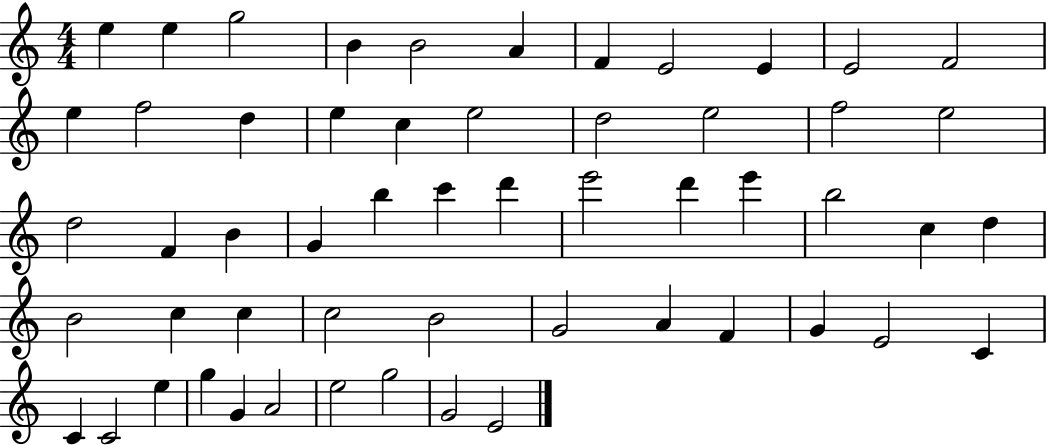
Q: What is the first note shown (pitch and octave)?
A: E5